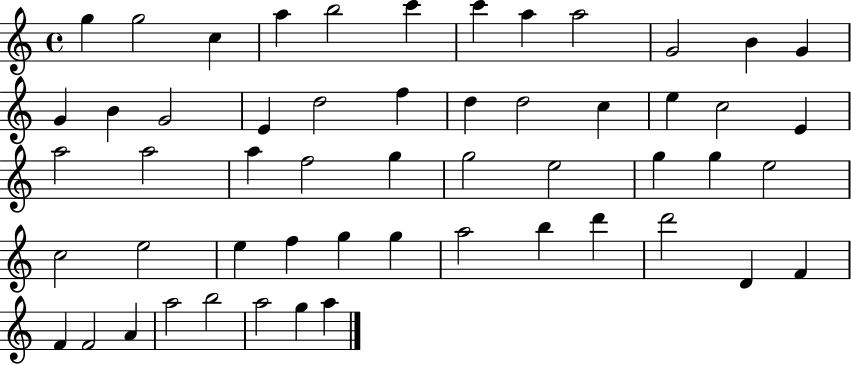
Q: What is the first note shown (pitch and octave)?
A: G5